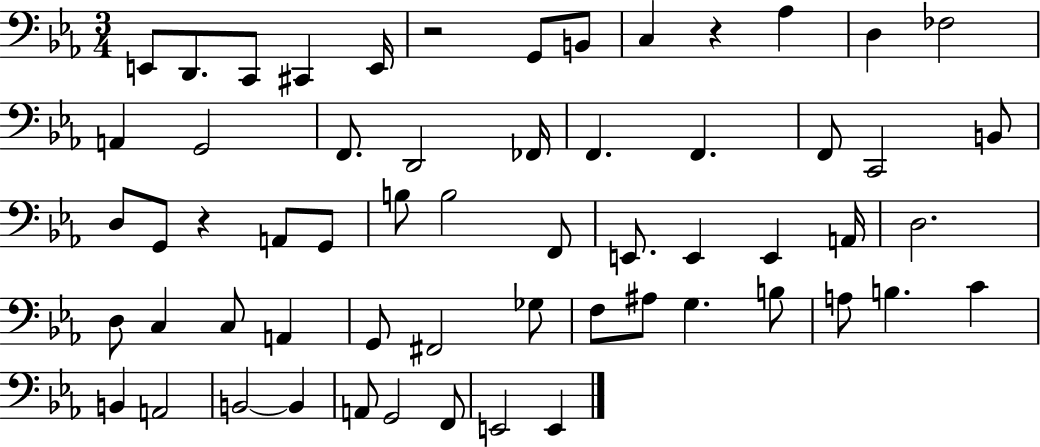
E2/e D2/e. C2/e C#2/q E2/s R/h G2/e B2/e C3/q R/q Ab3/q D3/q Fb3/h A2/q G2/h F2/e. D2/h Fb2/s F2/q. F2/q. F2/e C2/h B2/e D3/e G2/e R/q A2/e G2/e B3/e B3/h F2/e E2/e. E2/q E2/q A2/s D3/h. D3/e C3/q C3/e A2/q G2/e F#2/h Gb3/e F3/e A#3/e G3/q. B3/e A3/e B3/q. C4/q B2/q A2/h B2/h B2/q A2/e G2/h F2/e E2/h E2/q